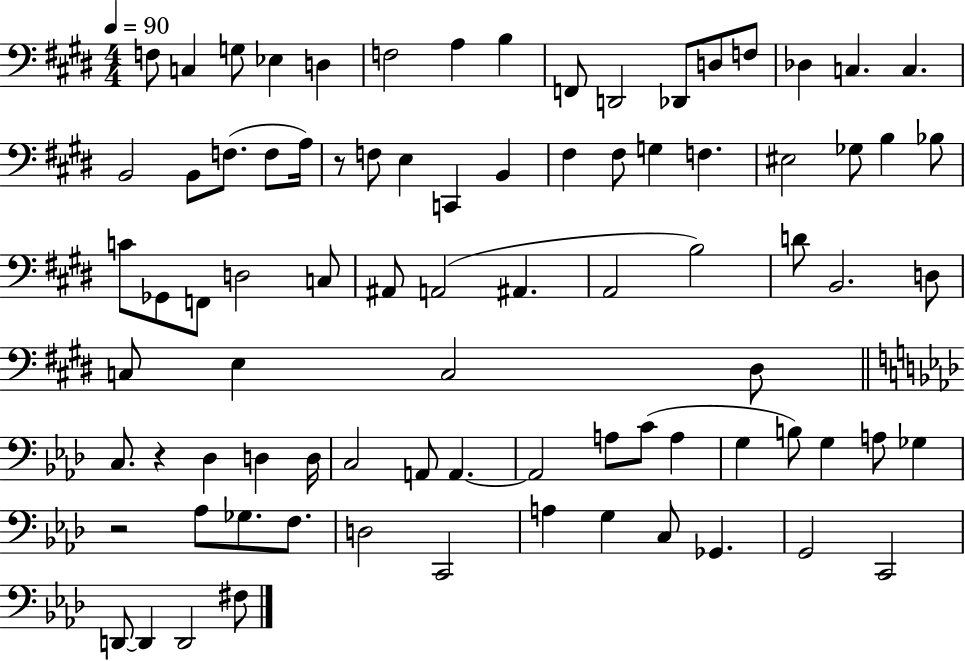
{
  \clef bass
  \numericTimeSignature
  \time 4/4
  \key e \major
  \tempo 4 = 90
  f8 c4 g8 ees4 d4 | f2 a4 b4 | f,8 d,2 des,8 d8 f8 | des4 c4. c4. | \break b,2 b,8 f8.( f8 a16) | r8 f8 e4 c,4 b,4 | fis4 fis8 g4 f4. | eis2 ges8 b4 bes8 | \break c'8 ges,8 f,8 d2 c8 | ais,8 a,2( ais,4. | a,2 b2) | d'8 b,2. d8 | \break c8 e4 c2 dis8 | \bar "||" \break \key aes \major c8. r4 des4 d4 d16 | c2 a,8 a,4.~ | a,2 a8 c'8( a4 | g4 b8) g4 a8 ges4 | \break r2 aes8 ges8. f8. | d2 c,2 | a4 g4 c8 ges,4. | g,2 c,2 | \break d,8~ d,4 d,2 fis8 | \bar "|."
}